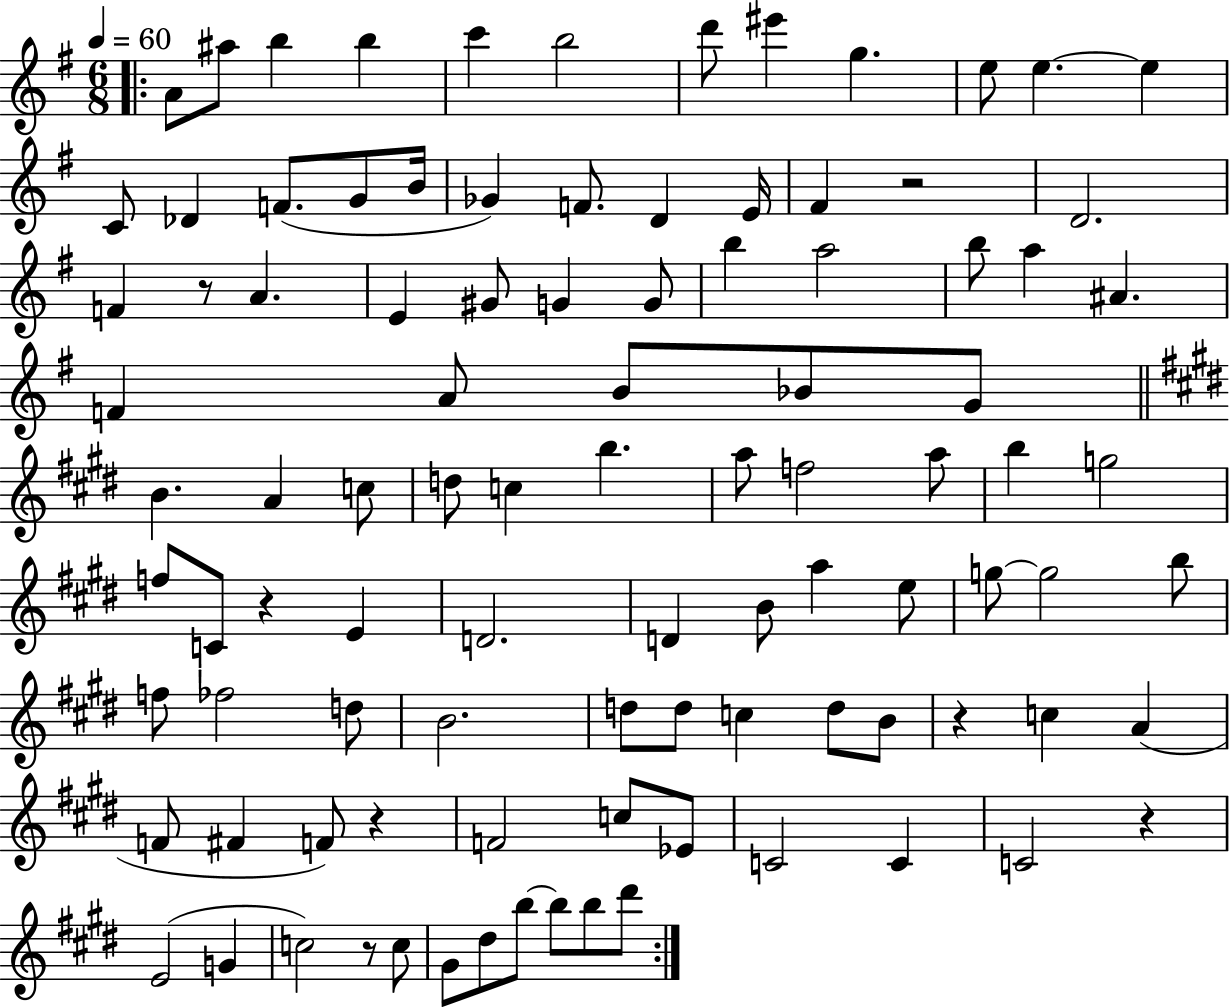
{
  \clef treble
  \numericTimeSignature
  \time 6/8
  \key g \major
  \tempo 4 = 60
  \repeat volta 2 { \bar ".|:" a'8 ais''8 b''4 b''4 | c'''4 b''2 | d'''8 eis'''4 g''4. | e''8 e''4.~ e''4 | \break c'8 des'4 f'8.( g'8 b'16 | ges'4) f'8. d'4 e'16 | fis'4 r2 | d'2. | \break f'4 r8 a'4. | e'4 gis'8 g'4 g'8 | b''4 a''2 | b''8 a''4 ais'4. | \break f'4 a'8 b'8 bes'8 g'8 | \bar "||" \break \key e \major b'4. a'4 c''8 | d''8 c''4 b''4. | a''8 f''2 a''8 | b''4 g''2 | \break f''8 c'8 r4 e'4 | d'2. | d'4 b'8 a''4 e''8 | g''8~ g''2 b''8 | \break f''8 fes''2 d''8 | b'2. | d''8 d''8 c''4 d''8 b'8 | r4 c''4 a'4( | \break f'8 fis'4 f'8) r4 | f'2 c''8 ees'8 | c'2 c'4 | c'2 r4 | \break e'2( g'4 | c''2) r8 c''8 | gis'8 dis''8 b''8~ b''8 b''8 dis'''8 | }
}